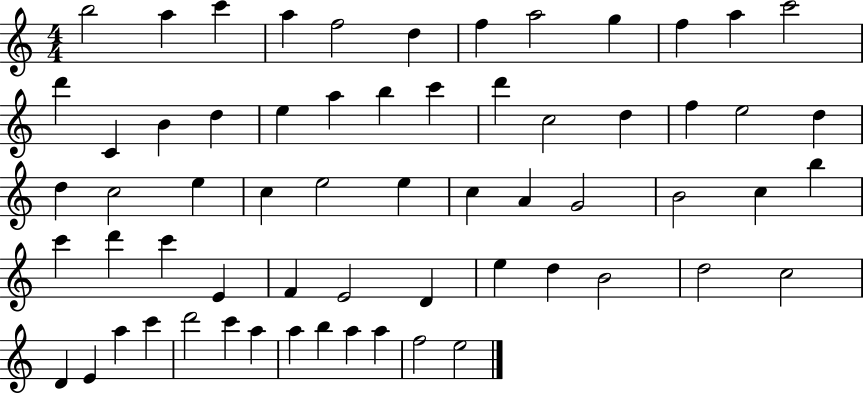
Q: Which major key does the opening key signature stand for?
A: C major